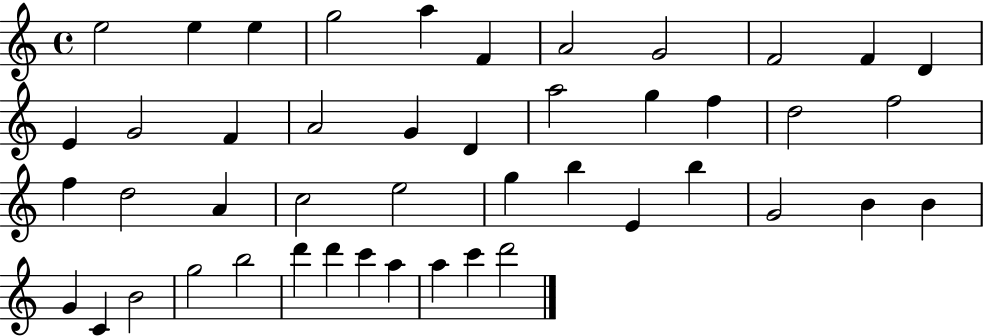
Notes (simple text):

E5/h E5/q E5/q G5/h A5/q F4/q A4/h G4/h F4/h F4/q D4/q E4/q G4/h F4/q A4/h G4/q D4/q A5/h G5/q F5/q D5/h F5/h F5/q D5/h A4/q C5/h E5/h G5/q B5/q E4/q B5/q G4/h B4/q B4/q G4/q C4/q B4/h G5/h B5/h D6/q D6/q C6/q A5/q A5/q C6/q D6/h